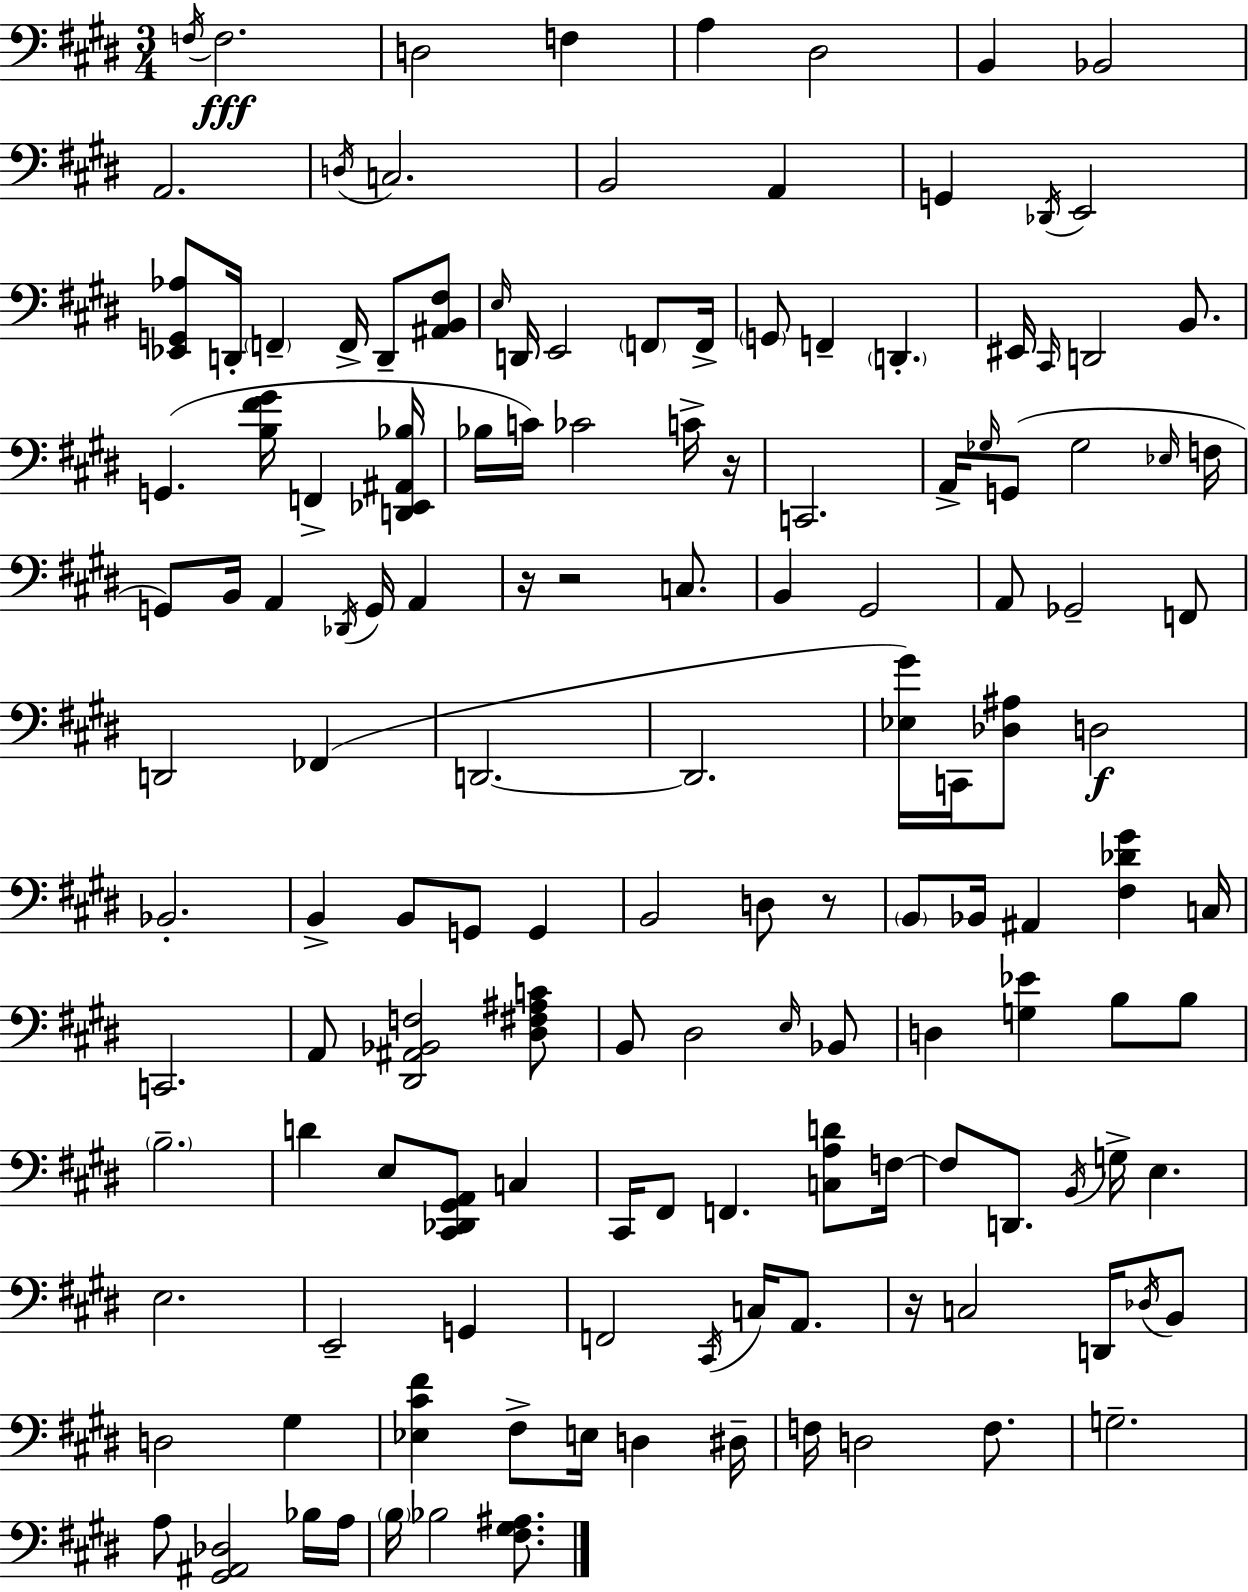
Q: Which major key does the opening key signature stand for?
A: E major